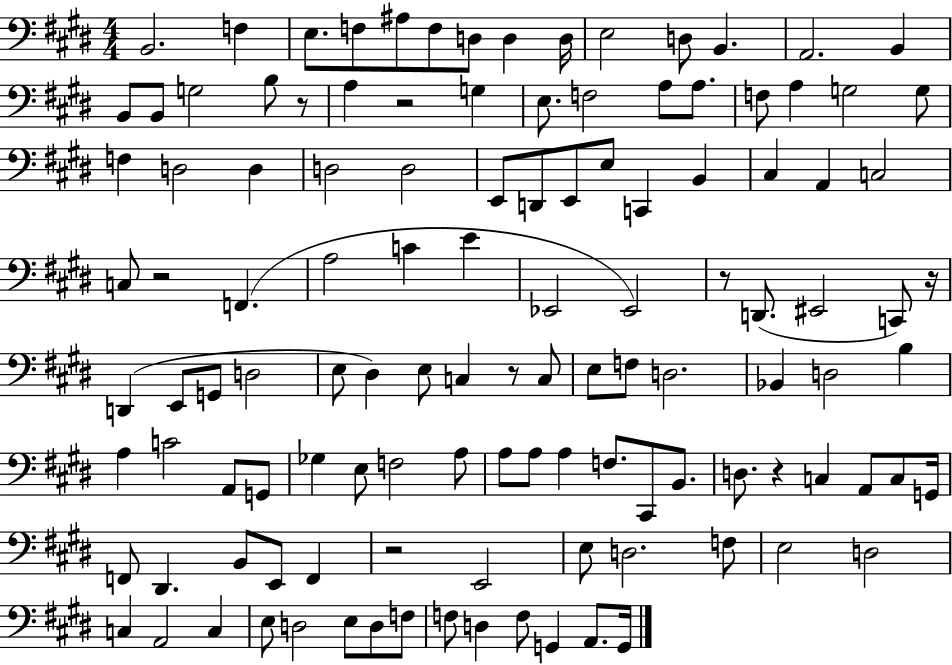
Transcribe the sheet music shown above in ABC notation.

X:1
T:
M:4/4
L:1/8
K:E clef=bass
B,,6 =F,2 | E,3/2 =F, ^A, =F, =D, =D,2 =D,/2 | E,4 =D, B,,3 | A,,6 B,,2 |
B,, B,, =G,4 B, z | A,2 z4 =G,2 | E,3/2 =F,4 A, A,3/2 | =F, A,2 =G,4 =G, |
=F,2 =D,4 =D,2 | =D,4 =D,4 | E,, =D,, E,, E, =C,,2 B,,2 | C,2 A,,2 =C,4 |
=C, z4 (=F,,3 | A,4 =C2 E2 | _E,,4 _E,,4) | z (=D,,3/2 ^E,,4 =C,,) z/2 |
(=D,,2 E,, =G,, =D,4 | E, D,2) E, =C,2 z =C, | E, =F, =D,6 | _B,,2 =D,4 =B,2 |
A,2 =C4 A,, =G,, | _G,2 E, =F,4 A, | A, A, A,2 =F,3/2 C,, B,,3/2 | =D,3/2 z2 =C,2 A,, =C, =G,,/2 |
=F,, D,,3 B,, E,, =F,,2 | z4 E,,4 | E, =D,6 =F, | E,4 =D,4 |
=C,2 A,,4 =C,2 | E, =D,4 E, =D, =F, | =F, =D,2 =F, =G,,2 A,,3/2 =G,,/2 |]